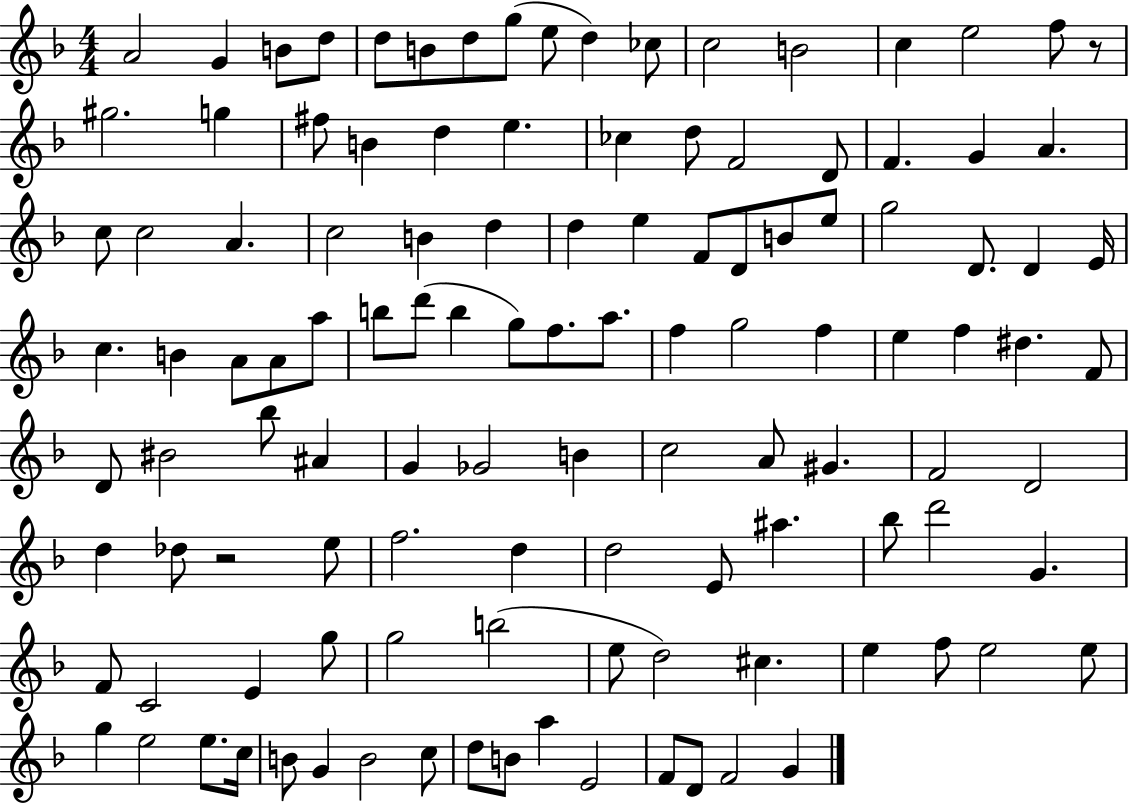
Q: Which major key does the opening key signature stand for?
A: F major